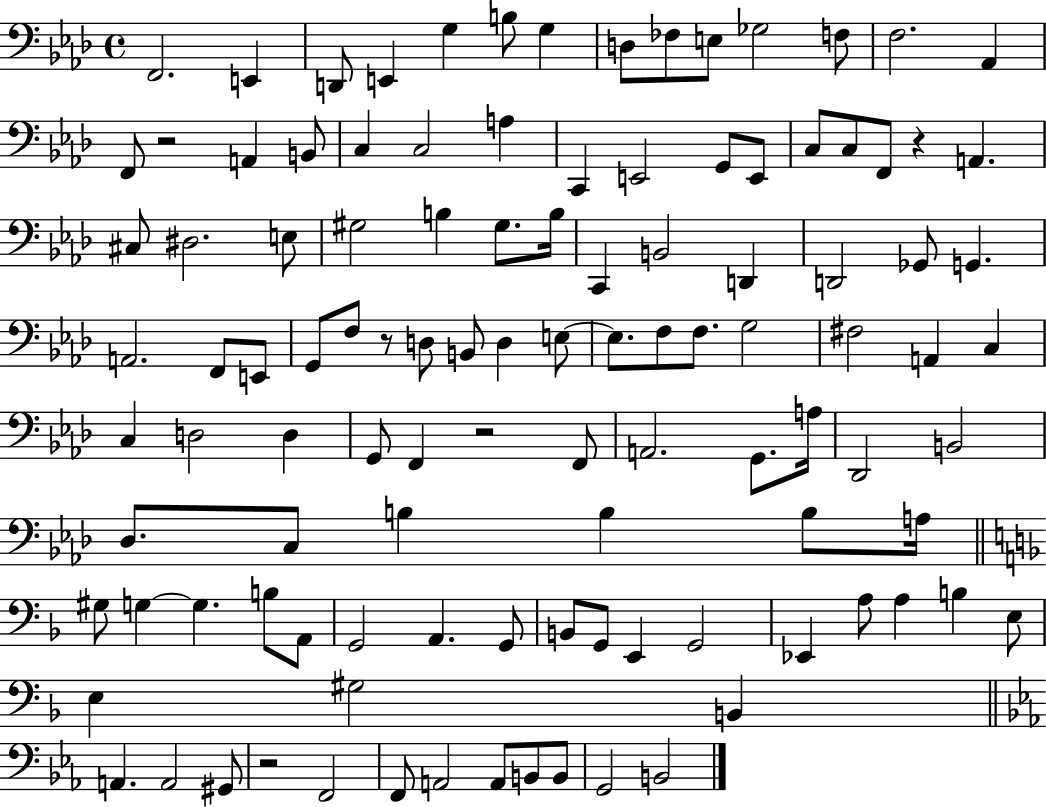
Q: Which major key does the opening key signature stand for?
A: Ab major